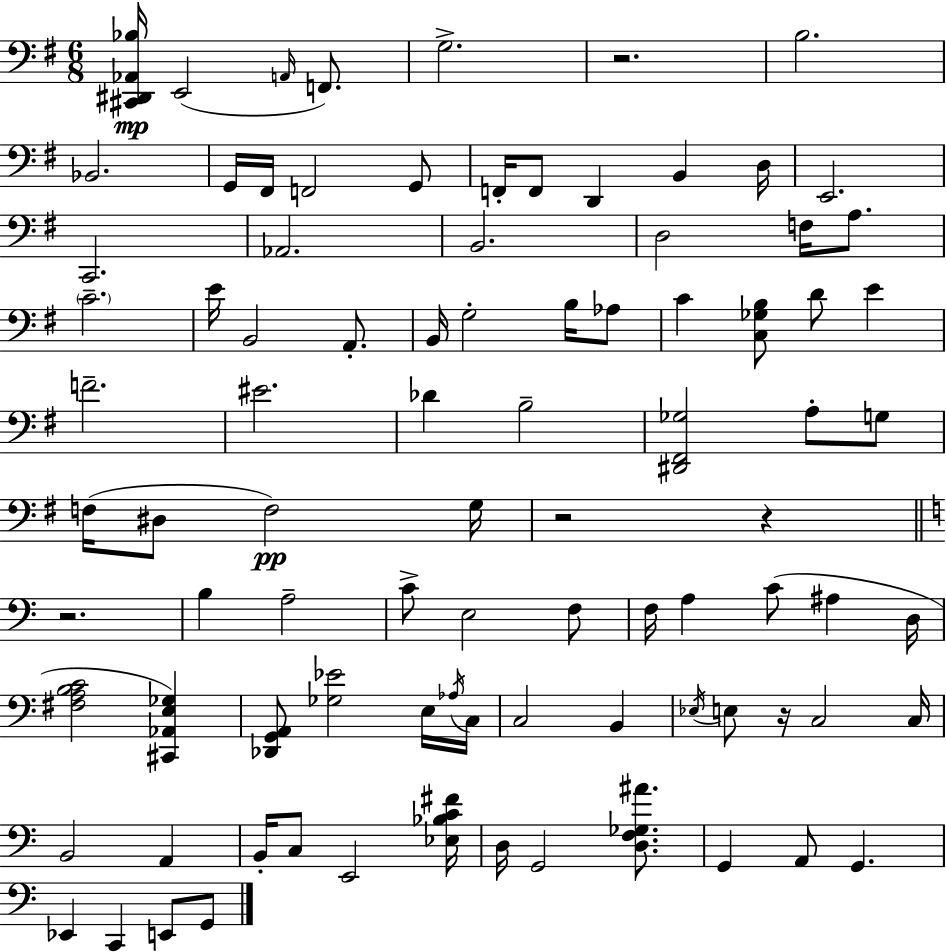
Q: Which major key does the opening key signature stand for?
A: G major